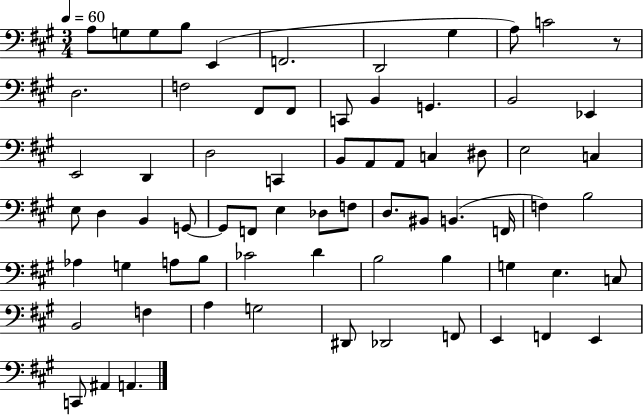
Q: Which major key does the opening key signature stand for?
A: A major